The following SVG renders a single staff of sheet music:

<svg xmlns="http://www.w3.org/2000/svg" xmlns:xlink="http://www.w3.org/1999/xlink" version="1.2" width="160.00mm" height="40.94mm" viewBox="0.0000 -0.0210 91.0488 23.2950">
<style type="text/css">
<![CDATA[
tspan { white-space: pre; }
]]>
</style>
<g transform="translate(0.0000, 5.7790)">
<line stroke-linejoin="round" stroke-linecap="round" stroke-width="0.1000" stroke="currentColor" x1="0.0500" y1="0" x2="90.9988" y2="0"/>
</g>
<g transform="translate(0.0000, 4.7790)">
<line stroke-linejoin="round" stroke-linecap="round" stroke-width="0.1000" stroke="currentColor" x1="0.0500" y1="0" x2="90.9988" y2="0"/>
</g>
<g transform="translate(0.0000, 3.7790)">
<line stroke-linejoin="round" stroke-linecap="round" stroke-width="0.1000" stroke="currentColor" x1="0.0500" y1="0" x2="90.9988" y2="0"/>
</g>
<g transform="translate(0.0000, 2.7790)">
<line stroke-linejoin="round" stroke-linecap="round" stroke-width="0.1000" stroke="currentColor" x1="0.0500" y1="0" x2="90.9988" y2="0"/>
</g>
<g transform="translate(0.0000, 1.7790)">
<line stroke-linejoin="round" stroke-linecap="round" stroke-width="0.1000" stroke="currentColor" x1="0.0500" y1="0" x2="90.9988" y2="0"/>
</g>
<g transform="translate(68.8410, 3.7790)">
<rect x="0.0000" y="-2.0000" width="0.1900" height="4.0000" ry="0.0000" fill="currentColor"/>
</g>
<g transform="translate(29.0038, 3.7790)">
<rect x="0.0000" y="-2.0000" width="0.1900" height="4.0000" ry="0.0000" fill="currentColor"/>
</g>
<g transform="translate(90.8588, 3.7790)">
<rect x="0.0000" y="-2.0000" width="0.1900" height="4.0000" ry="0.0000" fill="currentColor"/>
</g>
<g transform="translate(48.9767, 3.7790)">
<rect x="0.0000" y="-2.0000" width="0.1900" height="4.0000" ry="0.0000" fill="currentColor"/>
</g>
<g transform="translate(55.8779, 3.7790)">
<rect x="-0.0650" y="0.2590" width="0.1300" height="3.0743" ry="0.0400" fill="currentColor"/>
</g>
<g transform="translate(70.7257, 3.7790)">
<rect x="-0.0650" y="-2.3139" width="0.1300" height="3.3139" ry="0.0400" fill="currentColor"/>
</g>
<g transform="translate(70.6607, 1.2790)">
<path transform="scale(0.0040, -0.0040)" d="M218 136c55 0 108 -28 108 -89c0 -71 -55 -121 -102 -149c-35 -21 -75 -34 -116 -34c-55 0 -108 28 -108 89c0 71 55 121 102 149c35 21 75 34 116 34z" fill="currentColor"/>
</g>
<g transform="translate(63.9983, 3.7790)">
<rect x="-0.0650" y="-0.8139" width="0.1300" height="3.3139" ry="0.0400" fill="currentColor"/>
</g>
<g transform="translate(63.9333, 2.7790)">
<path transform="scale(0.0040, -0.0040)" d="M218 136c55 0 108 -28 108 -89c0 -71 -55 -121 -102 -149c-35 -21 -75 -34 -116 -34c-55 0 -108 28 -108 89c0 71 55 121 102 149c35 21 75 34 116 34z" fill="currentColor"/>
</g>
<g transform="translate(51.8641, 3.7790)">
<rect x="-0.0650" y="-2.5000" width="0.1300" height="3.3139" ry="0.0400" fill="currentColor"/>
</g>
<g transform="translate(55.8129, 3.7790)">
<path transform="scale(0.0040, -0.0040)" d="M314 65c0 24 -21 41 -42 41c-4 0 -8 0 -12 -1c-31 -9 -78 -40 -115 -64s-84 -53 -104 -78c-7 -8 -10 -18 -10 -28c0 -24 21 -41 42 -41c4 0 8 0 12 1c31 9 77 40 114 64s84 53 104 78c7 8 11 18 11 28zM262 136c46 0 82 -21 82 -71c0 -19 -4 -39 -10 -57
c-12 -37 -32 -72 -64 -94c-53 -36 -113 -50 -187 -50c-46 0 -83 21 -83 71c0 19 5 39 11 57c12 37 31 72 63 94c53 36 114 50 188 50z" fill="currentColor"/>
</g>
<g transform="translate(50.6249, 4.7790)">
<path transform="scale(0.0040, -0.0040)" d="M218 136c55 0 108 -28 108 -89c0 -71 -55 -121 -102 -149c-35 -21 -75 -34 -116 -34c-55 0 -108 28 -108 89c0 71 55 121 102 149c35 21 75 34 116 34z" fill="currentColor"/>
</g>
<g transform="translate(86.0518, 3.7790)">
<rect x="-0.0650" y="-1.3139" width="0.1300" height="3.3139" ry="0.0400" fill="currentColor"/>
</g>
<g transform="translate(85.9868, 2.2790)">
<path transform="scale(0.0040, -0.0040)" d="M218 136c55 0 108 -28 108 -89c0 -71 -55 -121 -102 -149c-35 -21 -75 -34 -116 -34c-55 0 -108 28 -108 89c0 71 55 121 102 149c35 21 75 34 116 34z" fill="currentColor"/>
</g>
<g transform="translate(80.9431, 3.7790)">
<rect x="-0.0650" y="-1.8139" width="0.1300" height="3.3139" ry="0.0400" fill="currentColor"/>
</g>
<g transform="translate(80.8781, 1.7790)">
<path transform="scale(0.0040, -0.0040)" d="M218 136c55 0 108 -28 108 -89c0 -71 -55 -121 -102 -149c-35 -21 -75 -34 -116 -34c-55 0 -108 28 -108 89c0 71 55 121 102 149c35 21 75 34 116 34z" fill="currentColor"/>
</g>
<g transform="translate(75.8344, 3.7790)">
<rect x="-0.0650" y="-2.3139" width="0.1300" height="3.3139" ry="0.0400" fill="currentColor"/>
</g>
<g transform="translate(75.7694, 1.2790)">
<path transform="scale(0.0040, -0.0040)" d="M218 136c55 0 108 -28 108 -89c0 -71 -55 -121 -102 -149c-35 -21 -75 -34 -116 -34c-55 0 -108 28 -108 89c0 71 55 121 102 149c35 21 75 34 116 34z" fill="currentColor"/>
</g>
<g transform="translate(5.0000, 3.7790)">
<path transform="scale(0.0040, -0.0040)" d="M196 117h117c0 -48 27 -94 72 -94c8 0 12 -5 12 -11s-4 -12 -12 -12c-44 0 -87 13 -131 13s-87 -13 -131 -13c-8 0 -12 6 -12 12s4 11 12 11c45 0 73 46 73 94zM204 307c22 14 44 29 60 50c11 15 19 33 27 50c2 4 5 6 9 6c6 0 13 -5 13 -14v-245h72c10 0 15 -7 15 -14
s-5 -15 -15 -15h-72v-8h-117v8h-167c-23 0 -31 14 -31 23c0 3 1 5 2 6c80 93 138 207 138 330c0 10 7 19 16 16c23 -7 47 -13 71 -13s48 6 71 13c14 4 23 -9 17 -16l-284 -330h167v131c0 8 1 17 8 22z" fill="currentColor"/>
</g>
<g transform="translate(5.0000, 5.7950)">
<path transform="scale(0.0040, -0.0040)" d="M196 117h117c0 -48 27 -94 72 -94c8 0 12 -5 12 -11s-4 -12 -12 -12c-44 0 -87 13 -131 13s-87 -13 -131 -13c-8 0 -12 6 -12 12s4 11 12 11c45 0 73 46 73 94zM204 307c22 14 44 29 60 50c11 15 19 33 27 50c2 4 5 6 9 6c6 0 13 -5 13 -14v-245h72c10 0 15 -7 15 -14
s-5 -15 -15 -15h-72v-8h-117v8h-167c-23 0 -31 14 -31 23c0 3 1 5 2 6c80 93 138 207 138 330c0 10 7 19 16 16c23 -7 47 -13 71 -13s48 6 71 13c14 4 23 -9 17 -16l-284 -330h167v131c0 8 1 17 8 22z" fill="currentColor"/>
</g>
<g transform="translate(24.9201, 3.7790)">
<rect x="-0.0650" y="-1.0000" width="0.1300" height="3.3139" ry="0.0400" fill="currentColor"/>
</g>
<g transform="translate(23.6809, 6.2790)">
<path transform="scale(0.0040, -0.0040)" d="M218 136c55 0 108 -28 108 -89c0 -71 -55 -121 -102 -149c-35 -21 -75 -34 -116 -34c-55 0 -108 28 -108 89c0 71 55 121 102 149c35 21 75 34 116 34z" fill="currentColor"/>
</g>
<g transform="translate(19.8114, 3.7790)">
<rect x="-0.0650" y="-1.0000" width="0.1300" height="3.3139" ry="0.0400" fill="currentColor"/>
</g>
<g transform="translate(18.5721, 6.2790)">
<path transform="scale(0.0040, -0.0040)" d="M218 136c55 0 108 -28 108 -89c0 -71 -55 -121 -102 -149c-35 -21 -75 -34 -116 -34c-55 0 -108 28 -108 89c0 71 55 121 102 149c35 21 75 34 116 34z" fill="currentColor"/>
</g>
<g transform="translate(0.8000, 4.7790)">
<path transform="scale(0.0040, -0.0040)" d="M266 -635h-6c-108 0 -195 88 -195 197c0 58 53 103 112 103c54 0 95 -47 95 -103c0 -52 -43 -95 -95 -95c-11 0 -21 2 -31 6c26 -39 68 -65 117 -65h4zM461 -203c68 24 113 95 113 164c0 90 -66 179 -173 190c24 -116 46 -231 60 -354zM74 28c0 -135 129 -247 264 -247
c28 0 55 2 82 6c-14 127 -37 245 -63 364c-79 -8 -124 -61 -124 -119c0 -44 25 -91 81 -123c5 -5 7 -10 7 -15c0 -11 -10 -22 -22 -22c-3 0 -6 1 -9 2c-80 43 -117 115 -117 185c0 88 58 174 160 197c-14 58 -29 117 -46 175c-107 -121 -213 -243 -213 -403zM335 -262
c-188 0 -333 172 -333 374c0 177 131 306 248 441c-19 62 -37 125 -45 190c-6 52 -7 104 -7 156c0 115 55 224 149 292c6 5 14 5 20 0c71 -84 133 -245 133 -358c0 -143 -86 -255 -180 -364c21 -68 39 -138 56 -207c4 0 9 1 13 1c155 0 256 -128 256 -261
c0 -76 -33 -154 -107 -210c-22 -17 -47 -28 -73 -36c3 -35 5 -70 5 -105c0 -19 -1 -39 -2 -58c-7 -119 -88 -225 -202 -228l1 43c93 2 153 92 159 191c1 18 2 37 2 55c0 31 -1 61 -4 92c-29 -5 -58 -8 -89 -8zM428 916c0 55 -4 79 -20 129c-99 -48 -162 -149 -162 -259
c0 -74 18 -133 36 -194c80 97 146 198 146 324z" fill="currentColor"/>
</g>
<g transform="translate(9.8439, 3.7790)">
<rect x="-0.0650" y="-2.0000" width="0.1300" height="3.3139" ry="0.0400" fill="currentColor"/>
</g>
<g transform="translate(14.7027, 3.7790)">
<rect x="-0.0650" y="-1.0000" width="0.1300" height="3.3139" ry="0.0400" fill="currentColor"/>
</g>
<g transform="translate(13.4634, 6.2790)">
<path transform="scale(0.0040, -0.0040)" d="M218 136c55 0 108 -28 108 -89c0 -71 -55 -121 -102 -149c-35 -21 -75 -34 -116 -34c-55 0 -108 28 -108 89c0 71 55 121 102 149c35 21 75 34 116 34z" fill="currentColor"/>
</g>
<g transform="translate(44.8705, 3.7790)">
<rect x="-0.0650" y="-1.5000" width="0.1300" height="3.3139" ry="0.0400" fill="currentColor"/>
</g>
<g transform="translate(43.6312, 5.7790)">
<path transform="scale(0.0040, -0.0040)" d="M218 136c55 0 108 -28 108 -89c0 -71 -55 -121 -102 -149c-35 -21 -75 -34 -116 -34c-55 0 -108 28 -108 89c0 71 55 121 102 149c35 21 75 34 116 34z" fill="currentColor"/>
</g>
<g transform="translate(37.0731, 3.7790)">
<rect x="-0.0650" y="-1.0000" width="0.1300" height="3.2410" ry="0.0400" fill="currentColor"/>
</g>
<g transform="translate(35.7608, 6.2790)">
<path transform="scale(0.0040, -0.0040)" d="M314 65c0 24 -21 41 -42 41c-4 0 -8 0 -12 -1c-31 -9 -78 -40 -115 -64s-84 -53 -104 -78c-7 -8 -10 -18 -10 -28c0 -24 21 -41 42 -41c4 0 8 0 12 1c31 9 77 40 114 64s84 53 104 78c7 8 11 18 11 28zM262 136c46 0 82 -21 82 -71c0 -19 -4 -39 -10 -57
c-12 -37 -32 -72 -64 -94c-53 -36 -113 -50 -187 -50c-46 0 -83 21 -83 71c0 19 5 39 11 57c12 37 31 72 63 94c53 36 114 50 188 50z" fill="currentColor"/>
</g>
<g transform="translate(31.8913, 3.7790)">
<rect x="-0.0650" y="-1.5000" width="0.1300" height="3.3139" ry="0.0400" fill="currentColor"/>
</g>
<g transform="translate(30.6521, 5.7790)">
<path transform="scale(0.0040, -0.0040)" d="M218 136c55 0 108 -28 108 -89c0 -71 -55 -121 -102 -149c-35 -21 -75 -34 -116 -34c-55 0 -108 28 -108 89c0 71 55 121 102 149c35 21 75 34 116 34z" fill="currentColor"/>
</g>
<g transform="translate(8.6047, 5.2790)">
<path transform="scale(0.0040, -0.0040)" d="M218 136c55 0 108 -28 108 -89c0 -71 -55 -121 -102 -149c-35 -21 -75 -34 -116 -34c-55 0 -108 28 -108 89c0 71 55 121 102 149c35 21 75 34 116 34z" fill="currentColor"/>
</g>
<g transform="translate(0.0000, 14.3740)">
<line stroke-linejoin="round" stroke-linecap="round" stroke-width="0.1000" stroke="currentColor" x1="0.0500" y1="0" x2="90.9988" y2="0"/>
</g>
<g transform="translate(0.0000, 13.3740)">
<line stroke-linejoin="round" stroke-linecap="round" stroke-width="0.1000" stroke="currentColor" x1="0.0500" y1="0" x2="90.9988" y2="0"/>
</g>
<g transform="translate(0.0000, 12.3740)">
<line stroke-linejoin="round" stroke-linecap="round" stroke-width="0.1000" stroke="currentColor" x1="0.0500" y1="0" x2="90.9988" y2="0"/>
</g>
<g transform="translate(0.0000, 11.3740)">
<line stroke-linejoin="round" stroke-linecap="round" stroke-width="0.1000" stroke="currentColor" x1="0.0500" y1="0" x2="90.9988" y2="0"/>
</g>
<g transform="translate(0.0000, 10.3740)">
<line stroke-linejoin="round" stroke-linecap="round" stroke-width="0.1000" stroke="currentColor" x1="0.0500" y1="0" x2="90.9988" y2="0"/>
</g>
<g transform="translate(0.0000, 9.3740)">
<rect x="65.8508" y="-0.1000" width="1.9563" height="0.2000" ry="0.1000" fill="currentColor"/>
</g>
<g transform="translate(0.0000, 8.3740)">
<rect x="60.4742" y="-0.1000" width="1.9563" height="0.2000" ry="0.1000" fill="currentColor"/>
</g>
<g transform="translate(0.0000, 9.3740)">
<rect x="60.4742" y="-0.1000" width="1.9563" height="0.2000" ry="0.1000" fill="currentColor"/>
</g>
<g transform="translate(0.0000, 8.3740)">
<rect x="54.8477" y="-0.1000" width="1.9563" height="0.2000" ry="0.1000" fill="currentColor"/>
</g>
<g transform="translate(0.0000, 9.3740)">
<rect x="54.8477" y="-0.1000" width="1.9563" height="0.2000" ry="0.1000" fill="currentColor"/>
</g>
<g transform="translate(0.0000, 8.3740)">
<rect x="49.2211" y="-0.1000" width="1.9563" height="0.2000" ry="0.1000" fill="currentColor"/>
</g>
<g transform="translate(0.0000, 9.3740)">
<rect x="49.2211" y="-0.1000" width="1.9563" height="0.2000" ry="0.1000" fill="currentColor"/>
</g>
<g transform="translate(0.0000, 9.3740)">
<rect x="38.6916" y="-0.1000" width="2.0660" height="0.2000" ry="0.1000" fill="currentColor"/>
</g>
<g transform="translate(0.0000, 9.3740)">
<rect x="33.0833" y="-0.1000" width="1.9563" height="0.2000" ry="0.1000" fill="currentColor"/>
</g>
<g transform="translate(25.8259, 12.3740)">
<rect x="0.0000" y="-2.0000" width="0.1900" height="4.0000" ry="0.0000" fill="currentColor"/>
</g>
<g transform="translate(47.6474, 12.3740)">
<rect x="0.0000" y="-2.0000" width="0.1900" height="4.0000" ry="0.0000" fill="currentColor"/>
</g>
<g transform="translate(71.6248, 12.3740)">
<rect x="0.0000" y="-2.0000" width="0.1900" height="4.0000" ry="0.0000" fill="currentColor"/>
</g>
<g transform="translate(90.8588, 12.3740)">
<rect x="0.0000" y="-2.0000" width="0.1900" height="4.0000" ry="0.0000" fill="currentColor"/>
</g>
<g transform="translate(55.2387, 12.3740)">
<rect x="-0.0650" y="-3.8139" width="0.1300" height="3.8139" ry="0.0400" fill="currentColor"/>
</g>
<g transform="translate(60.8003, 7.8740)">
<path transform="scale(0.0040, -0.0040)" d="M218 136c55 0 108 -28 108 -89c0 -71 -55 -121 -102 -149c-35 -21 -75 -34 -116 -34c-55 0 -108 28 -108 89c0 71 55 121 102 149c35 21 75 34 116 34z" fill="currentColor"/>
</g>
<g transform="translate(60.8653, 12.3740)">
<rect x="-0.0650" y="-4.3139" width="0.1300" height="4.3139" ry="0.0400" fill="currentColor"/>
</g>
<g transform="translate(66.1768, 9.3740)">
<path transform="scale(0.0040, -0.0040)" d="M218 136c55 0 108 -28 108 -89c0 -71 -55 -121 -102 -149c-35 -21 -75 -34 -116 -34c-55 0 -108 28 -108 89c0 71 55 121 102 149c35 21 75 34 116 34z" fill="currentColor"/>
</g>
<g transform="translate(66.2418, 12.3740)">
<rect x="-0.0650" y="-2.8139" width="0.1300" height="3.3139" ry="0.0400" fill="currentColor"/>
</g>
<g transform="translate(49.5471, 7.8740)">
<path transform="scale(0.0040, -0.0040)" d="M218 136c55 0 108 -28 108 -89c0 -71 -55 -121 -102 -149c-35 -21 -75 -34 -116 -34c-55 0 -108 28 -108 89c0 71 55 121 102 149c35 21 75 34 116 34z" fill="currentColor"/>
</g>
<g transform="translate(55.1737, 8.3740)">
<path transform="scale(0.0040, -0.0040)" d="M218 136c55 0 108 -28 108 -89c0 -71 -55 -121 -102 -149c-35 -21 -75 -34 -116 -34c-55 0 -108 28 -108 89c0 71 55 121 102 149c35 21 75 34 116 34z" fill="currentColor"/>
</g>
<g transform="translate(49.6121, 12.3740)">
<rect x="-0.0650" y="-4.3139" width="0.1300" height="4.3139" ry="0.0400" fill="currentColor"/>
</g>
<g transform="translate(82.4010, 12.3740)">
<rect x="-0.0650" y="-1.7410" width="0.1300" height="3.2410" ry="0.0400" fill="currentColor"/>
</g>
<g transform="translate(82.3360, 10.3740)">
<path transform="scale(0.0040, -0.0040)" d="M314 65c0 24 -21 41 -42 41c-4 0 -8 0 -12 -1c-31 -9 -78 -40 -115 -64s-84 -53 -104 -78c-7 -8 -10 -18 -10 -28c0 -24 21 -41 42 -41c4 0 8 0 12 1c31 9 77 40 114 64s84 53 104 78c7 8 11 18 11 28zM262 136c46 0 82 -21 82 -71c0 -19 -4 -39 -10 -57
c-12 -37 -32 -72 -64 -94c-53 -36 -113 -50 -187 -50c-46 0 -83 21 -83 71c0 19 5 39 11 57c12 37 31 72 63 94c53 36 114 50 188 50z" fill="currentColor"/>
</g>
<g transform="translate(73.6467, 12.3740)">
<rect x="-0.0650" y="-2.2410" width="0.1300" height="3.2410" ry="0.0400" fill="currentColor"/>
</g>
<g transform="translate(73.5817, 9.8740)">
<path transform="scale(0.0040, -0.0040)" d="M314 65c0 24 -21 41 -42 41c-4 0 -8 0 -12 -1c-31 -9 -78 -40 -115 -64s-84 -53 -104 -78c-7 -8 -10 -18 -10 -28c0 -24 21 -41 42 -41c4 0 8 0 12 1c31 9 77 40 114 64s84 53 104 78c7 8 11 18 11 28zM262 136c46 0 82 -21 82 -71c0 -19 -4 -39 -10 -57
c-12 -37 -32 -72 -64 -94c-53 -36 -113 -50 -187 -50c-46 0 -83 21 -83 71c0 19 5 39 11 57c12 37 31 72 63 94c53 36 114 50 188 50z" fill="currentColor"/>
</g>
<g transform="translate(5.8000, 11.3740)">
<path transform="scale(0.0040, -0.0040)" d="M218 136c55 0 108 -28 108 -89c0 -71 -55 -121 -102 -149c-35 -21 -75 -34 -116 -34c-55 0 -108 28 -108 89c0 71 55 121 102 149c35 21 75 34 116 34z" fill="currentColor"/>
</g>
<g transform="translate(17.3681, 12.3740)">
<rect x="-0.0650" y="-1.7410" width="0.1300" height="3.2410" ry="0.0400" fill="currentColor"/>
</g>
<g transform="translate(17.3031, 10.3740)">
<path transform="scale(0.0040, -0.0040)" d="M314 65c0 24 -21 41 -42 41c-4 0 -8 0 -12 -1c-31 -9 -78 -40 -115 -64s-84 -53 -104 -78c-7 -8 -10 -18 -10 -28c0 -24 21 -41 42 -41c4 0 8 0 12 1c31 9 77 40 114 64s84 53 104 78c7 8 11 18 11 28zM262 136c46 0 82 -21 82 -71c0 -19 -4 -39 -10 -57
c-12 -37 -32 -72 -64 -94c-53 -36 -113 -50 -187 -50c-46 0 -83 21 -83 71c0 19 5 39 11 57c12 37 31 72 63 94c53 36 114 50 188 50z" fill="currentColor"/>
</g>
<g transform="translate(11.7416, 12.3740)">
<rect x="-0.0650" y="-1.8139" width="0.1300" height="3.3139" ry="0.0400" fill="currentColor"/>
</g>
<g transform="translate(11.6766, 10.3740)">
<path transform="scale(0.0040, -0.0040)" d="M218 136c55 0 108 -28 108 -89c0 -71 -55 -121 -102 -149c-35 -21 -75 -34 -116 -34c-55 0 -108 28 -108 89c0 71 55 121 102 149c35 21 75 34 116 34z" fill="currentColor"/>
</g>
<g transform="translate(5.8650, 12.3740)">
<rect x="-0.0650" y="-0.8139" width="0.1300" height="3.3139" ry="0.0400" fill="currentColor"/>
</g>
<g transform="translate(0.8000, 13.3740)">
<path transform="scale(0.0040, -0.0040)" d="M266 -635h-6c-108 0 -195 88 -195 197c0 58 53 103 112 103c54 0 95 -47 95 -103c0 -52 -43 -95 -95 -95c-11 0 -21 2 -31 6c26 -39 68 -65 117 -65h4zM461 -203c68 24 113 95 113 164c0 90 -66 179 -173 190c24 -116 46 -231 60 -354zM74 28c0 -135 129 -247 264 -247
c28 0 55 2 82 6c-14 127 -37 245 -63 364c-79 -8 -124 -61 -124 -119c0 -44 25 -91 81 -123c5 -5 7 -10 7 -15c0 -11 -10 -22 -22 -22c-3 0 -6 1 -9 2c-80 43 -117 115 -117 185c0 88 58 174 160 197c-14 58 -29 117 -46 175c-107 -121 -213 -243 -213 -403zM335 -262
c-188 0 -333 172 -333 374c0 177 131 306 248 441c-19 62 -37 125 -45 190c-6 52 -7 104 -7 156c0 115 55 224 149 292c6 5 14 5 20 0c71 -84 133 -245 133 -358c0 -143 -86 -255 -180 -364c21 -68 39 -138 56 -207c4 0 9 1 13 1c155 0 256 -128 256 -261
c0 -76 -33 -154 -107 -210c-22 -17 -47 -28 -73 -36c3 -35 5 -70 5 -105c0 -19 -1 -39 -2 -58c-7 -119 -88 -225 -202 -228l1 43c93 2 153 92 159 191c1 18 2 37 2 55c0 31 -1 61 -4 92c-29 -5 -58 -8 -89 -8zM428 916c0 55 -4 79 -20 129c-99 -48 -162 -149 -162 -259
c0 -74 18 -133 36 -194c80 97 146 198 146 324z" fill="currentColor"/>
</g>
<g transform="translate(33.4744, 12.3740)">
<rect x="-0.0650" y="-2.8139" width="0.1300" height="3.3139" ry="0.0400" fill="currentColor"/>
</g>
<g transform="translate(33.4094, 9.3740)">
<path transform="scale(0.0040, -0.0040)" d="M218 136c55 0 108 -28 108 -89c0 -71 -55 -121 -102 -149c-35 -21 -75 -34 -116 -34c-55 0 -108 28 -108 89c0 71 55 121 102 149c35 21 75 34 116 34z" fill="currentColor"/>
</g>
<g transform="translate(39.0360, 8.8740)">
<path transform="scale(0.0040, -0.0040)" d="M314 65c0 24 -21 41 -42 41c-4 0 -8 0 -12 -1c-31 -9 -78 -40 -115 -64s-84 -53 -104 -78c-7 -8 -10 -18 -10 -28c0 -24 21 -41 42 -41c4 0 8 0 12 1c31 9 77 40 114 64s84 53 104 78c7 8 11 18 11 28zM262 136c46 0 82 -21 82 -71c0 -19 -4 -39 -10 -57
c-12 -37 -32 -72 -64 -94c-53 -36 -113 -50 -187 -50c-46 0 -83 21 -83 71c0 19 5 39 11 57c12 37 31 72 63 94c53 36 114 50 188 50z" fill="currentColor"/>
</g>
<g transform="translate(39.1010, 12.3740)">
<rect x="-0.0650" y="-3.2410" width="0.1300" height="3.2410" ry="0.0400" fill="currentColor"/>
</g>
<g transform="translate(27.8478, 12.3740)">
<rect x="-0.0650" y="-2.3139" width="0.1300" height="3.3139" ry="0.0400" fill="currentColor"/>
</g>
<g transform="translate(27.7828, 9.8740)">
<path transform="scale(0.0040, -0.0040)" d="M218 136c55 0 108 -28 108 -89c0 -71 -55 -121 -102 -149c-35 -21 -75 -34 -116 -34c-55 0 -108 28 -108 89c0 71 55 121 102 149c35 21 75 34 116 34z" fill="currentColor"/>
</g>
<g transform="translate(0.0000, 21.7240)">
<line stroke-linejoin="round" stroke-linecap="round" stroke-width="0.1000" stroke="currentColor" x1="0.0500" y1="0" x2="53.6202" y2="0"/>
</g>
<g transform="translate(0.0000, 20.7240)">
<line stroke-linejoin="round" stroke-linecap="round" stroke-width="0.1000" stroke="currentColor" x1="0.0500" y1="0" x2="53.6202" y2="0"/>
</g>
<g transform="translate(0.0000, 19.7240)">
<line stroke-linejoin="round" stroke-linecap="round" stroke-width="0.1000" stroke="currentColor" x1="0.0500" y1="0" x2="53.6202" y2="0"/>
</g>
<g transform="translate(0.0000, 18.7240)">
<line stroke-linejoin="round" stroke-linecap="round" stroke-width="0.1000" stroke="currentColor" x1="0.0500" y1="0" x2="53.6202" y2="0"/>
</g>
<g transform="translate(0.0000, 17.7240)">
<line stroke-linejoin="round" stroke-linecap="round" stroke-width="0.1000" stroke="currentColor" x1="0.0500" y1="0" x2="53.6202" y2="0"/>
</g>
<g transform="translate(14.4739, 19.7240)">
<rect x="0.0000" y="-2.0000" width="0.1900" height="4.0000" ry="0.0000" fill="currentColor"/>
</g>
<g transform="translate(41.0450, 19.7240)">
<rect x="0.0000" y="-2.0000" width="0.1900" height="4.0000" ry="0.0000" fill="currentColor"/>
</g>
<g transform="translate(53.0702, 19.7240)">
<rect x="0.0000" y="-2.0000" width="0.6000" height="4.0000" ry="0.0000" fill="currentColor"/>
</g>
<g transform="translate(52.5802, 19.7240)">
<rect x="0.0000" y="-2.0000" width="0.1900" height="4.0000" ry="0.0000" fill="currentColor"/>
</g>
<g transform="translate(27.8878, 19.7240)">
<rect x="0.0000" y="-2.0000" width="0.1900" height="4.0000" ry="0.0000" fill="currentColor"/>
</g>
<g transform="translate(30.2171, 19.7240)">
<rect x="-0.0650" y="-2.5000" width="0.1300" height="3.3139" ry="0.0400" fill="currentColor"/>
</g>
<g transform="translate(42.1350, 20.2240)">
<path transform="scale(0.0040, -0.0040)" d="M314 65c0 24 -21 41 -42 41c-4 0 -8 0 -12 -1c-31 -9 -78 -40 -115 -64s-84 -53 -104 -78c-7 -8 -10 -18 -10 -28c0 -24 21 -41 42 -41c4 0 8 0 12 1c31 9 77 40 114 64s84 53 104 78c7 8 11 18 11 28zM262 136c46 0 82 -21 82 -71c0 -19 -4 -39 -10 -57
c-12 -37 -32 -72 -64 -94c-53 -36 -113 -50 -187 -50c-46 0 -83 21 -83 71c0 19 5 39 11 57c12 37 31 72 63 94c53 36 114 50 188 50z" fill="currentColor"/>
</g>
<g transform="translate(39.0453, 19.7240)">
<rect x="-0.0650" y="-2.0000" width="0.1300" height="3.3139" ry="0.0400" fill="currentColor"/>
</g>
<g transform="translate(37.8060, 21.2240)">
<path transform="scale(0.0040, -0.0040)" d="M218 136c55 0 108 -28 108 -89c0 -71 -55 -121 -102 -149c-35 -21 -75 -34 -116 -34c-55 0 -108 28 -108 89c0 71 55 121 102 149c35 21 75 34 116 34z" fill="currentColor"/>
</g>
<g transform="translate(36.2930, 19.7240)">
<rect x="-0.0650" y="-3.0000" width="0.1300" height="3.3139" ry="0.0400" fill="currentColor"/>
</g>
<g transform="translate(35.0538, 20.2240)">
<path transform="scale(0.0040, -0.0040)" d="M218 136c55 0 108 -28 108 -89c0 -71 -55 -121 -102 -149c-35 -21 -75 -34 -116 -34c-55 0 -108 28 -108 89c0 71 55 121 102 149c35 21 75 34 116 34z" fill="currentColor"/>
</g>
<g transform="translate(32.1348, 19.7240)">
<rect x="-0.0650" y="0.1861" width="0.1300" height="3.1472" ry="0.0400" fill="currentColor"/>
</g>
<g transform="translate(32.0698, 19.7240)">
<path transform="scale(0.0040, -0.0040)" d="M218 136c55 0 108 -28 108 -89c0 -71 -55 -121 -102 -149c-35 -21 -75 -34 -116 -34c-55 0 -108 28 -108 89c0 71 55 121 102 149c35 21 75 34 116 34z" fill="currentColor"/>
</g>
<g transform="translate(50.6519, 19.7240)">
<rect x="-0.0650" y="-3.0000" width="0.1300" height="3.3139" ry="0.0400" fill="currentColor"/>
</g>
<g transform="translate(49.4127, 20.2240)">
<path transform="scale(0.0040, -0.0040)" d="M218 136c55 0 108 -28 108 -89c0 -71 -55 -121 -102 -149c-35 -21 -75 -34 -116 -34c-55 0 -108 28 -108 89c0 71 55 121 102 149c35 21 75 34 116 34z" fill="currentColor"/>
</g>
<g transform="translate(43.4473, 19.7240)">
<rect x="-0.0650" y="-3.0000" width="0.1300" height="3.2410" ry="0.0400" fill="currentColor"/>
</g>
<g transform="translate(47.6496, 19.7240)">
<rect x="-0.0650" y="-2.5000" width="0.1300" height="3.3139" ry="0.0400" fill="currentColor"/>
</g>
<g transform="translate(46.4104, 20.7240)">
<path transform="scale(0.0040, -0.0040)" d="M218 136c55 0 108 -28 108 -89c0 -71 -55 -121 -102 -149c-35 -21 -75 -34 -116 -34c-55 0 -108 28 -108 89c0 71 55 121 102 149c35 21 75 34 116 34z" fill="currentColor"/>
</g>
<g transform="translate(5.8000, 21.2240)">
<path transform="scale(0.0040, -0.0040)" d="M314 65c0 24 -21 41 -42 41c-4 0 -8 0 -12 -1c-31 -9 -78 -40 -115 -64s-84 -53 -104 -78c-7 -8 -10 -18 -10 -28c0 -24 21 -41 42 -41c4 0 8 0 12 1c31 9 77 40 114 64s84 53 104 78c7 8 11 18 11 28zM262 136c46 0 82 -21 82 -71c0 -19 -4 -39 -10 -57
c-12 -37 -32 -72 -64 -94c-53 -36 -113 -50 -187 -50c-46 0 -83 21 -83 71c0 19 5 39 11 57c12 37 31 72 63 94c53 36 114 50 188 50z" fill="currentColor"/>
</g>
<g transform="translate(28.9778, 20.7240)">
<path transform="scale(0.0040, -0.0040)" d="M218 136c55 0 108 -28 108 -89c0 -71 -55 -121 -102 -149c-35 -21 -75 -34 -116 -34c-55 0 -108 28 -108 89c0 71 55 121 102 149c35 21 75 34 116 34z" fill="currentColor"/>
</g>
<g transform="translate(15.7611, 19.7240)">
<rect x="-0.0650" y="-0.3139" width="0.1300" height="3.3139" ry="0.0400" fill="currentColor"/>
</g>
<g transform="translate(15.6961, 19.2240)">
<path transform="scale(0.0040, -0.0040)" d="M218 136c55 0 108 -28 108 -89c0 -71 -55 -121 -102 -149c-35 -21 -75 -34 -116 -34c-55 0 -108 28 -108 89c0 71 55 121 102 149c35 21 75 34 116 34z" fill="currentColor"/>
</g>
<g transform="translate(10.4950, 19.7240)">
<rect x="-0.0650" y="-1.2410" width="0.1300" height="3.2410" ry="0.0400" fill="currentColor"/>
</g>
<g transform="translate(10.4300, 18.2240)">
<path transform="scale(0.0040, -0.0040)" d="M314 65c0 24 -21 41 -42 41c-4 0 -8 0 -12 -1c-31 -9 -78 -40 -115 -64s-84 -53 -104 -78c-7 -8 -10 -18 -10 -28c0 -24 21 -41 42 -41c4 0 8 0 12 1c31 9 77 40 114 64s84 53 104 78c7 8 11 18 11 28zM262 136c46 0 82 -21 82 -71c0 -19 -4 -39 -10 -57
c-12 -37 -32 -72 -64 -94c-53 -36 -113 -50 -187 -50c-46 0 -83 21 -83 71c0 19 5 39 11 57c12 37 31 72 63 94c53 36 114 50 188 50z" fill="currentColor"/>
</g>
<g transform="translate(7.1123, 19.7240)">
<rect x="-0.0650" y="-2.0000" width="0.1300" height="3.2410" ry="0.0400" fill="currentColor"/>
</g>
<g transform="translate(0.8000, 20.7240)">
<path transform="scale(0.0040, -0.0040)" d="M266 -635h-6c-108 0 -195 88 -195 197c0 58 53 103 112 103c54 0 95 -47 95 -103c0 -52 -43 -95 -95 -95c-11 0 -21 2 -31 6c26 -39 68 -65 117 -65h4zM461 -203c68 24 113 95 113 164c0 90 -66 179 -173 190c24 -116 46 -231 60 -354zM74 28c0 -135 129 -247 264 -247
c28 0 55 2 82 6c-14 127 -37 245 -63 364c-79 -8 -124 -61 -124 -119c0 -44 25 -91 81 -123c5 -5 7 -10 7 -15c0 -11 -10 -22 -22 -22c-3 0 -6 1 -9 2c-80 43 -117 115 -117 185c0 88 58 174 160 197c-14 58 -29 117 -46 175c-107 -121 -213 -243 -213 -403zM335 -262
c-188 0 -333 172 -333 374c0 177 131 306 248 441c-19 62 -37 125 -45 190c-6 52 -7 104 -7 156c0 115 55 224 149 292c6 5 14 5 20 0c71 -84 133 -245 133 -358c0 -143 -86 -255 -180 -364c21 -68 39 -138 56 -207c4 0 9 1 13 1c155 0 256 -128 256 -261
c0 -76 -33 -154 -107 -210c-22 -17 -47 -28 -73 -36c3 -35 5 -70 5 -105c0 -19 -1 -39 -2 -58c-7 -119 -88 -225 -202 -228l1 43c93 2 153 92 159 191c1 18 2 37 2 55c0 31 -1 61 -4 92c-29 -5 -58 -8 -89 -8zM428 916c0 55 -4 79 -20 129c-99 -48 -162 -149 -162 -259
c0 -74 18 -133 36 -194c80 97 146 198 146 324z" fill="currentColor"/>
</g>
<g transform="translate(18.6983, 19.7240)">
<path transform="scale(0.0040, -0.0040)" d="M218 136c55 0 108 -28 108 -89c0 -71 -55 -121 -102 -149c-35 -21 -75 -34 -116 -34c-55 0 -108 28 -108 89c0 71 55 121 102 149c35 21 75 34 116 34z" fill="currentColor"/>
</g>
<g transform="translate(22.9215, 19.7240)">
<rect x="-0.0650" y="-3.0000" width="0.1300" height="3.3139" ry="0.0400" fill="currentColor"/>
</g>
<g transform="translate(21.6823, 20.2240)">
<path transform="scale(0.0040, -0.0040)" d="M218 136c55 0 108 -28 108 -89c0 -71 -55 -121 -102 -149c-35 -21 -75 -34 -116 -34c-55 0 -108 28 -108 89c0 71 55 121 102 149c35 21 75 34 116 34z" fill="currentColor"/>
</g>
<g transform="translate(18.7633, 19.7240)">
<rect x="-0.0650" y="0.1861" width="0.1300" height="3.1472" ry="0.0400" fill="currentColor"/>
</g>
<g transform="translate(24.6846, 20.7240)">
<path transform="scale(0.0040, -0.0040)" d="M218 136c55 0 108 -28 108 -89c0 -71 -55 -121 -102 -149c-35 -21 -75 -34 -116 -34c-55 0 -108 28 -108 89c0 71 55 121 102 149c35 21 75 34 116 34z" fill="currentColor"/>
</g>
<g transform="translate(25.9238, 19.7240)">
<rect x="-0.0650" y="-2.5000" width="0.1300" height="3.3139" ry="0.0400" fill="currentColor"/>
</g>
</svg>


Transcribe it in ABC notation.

X:1
T:
M:4/4
L:1/8
K:C
F2 D2 D2 D2 | E2 D4 E2 | G2 B4 d2 | g2 g2 f2 e2 |
d2 f2 f4 | g2 a2 b4 | d'2 c'2 d'2 a2 | g4 f4 |
F4 e4 | c2 B2 A2 G2 | G2 B2 A2 F2 | A4 G2 A2 |]